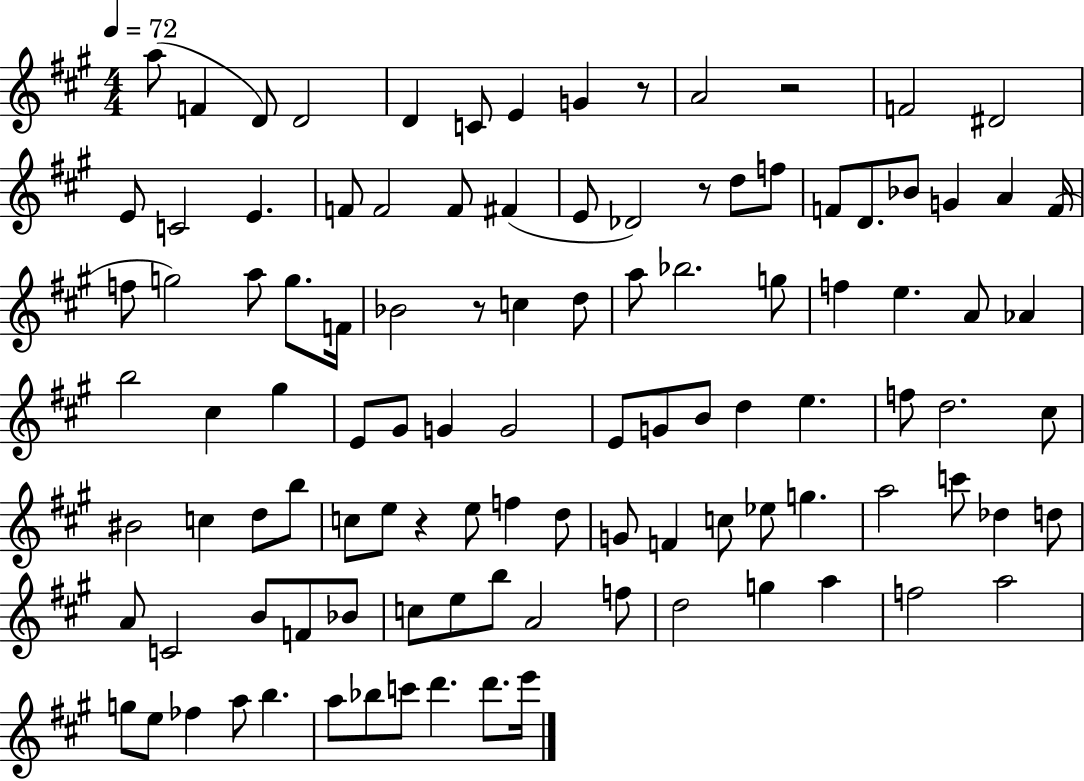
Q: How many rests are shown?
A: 5